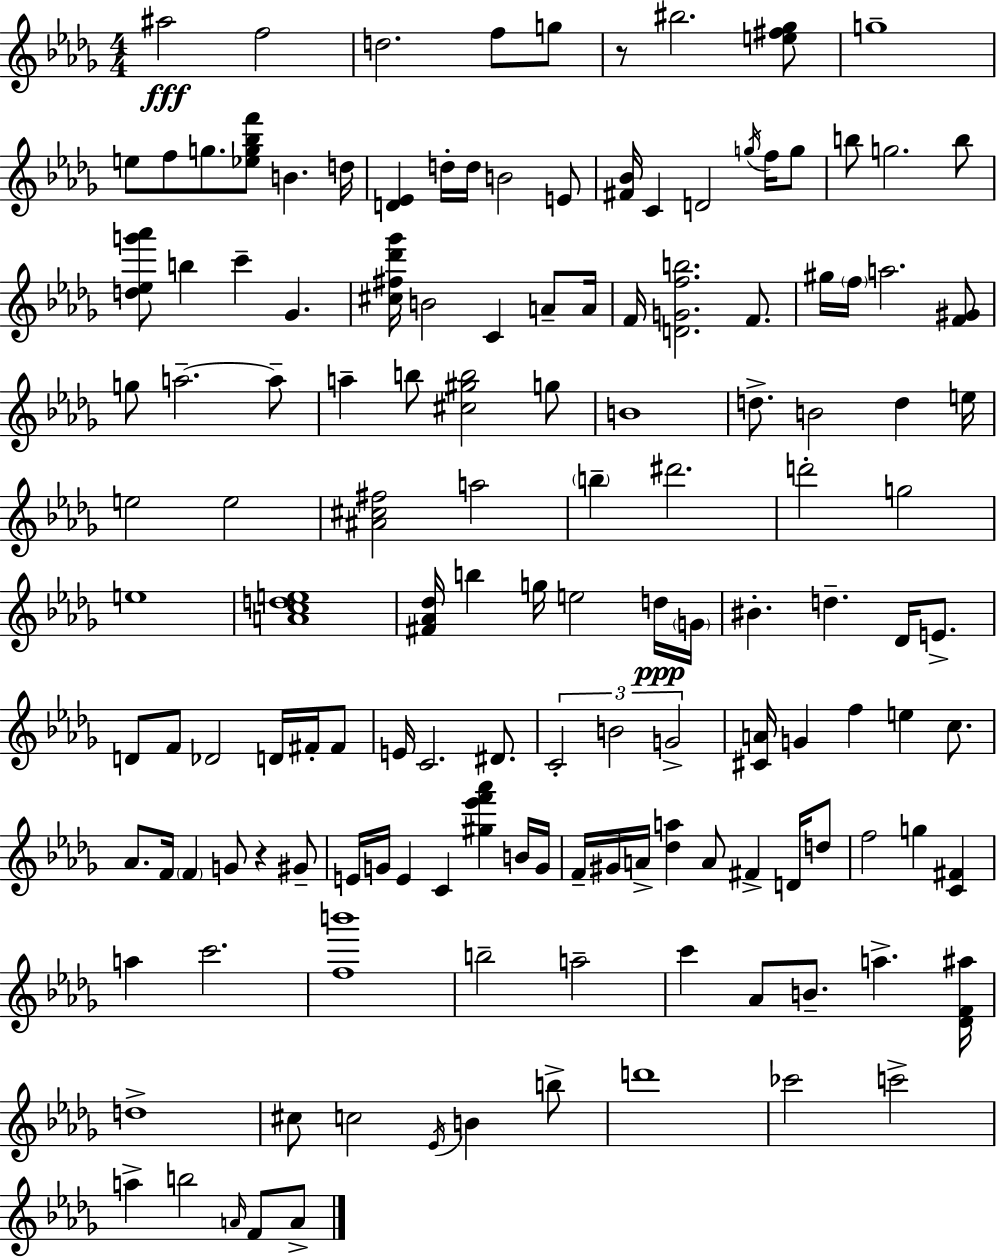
A#5/h F5/h D5/h. F5/e G5/e R/e B#5/h. [E5,F#5,Gb5]/e G5/w E5/e F5/e G5/e. [Eb5,G5,Bb5,F6]/e B4/q. D5/s [D4,Eb4]/q D5/s D5/s B4/h E4/e [F#4,Bb4]/s C4/q D4/h {G5/s} F5/s G5/e B5/e G5/h. B5/e [D5,Eb5,G6,Ab6]/e B5/q C6/q Gb4/q. [C#5,F#5,Db6,Gb6]/s B4/h C4/q A4/e A4/s F4/s [D4,G4,F5,B5]/h. F4/e. G#5/s F5/s A5/h. [F4,G#4]/e G5/e A5/h. A5/e A5/q B5/e [C#5,G#5,B5]/h G5/e B4/w D5/e. B4/h D5/q E5/s E5/h E5/h [A#4,C#5,F#5]/h A5/h B5/q D#6/h. D6/h G5/h E5/w [A4,C5,D5,E5]/w [F#4,Ab4,Db5]/s B5/q G5/s E5/h D5/s G4/s B#4/q. D5/q. Db4/s E4/e. D4/e F4/e Db4/h D4/s F#4/s F#4/e E4/s C4/h. D#4/e. 3(C4/h B4/h G4/h) [C#4,A4]/s G4/q F5/q E5/q C5/e. Ab4/e. F4/s F4/q G4/e R/q G#4/e E4/s G4/s E4/q C4/q [G#5,Eb6,F6,Ab6]/q B4/s G4/s F4/s G#4/s A4/s [Db5,A5]/q A4/e F#4/q D4/s D5/e F5/h G5/q [C4,F#4]/q A5/q C6/h. [F5,B6]/w B5/h A5/h C6/q Ab4/e B4/e. A5/q. [Db4,F4,A#5]/s D5/w C#5/e C5/h {Eb4/s} B4/q B5/e D6/w Cb6/h C6/h A5/q B5/h {A4/s} F4/e A4/e